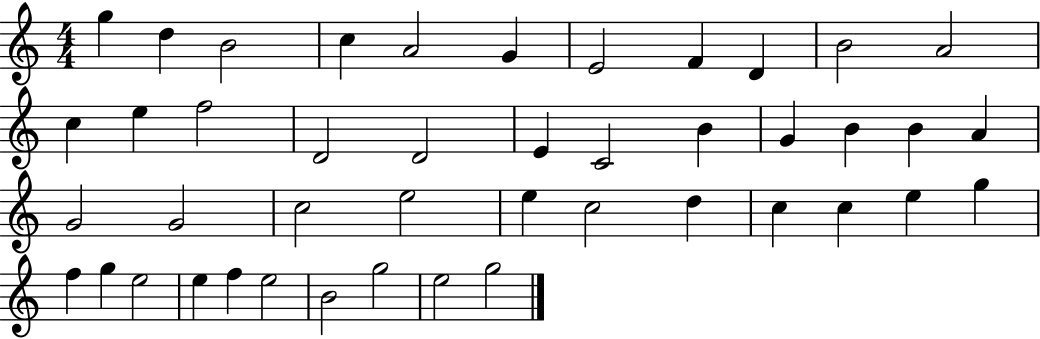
G5/q D5/q B4/h C5/q A4/h G4/q E4/h F4/q D4/q B4/h A4/h C5/q E5/q F5/h D4/h D4/h E4/q C4/h B4/q G4/q B4/q B4/q A4/q G4/h G4/h C5/h E5/h E5/q C5/h D5/q C5/q C5/q E5/q G5/q F5/q G5/q E5/h E5/q F5/q E5/h B4/h G5/h E5/h G5/h